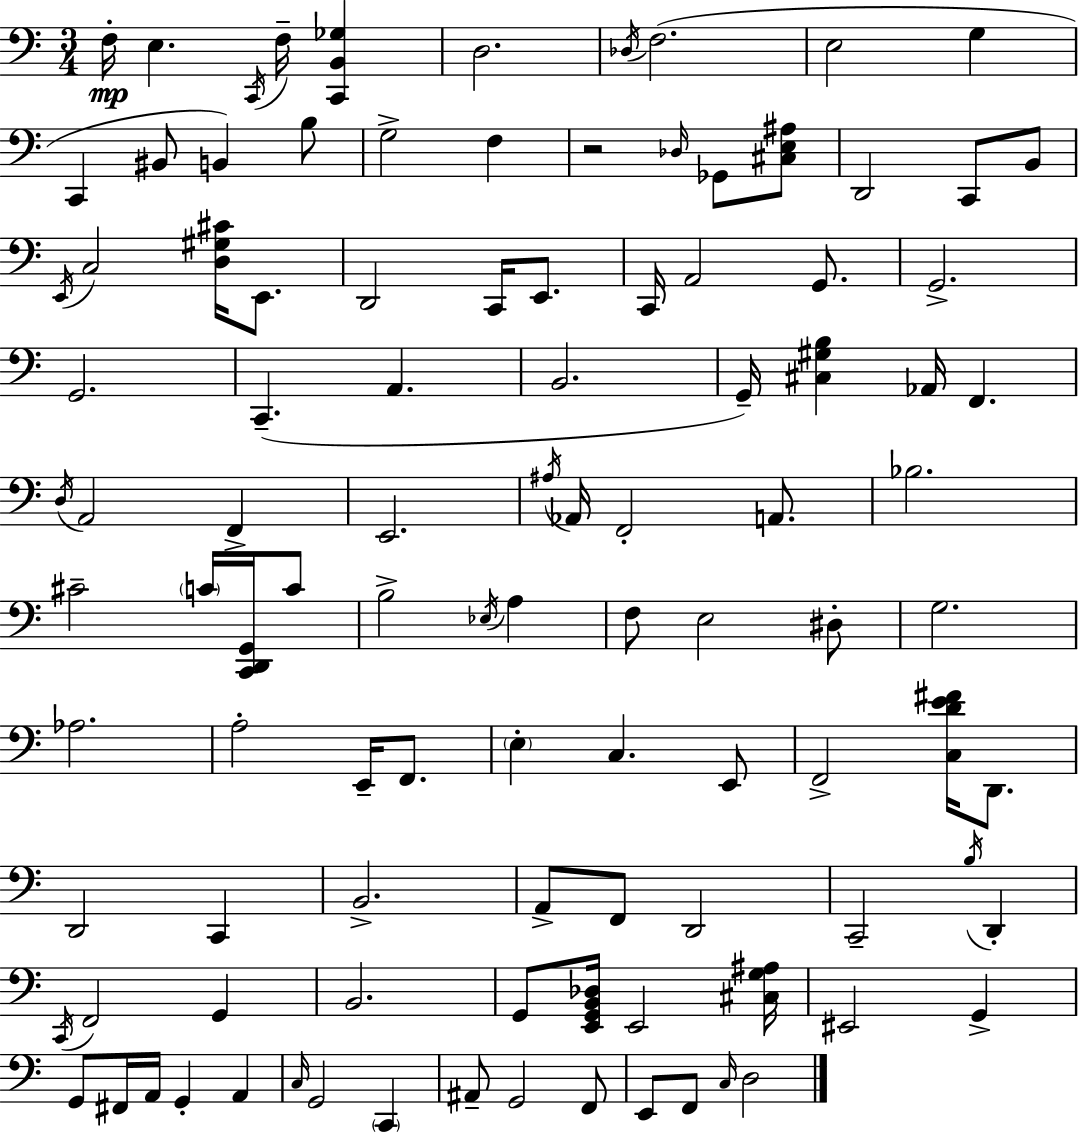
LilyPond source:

{
  \clef bass
  \numericTimeSignature
  \time 3/4
  \key a \minor
  f16-.\mp e4. \acciaccatura { c,16 } f16-- <c, b, ges>4 | d2. | \acciaccatura { des16 } f2.( | e2 g4 | \break c,4 bis,8 b,4) b8 | g2-> f4 | r2 \grace { des16 } ges,8 <cis e ais>8 | d,2 c,8 b,8 | \break \acciaccatura { e,16 } c2 <d gis cis'>16 e,8. | d,2 c,16 e,8. | c,16 a,2 g,8. | g,2.-> | \break g,2. | c,4.--( a,4. | b,2. | g,16--) <cis gis b>4 aes,16 f,4. | \break \acciaccatura { d16 } a,2 f,4-> | e,2. | \acciaccatura { ais16 } aes,16 f,2-. a,8. | bes2. | \break cis'2-- \parenthesize c'16 <c, d, g,>16 c'8 | b2-> \acciaccatura { ees16 } a4 | f8 e2 dis8-. | g2. | \break aes2. | a2-. e,16-- f,8. | \parenthesize e4-. c4. e,8 | f,2-> <c d' e' fis'>16 d,8. | \break d,2 c,4 | b,2.-> | a,8-> f,8 d,2 | c,2-- \acciaccatura { b16 } d,4-. | \break \acciaccatura { c,16 } f,2 g,4 | b,2. | g,8 <e, g, b, des>16 e,2 <cis g ais>16 | eis,2 g,4-> | \break g,8 fis,16 a,16 g,4-. a,4 | \grace { c16 } g,2 \parenthesize c,4 | ais,8-- g,2 f,8 | e,8 f,8 \grace { c16 } d2 | \break \bar "|."
}